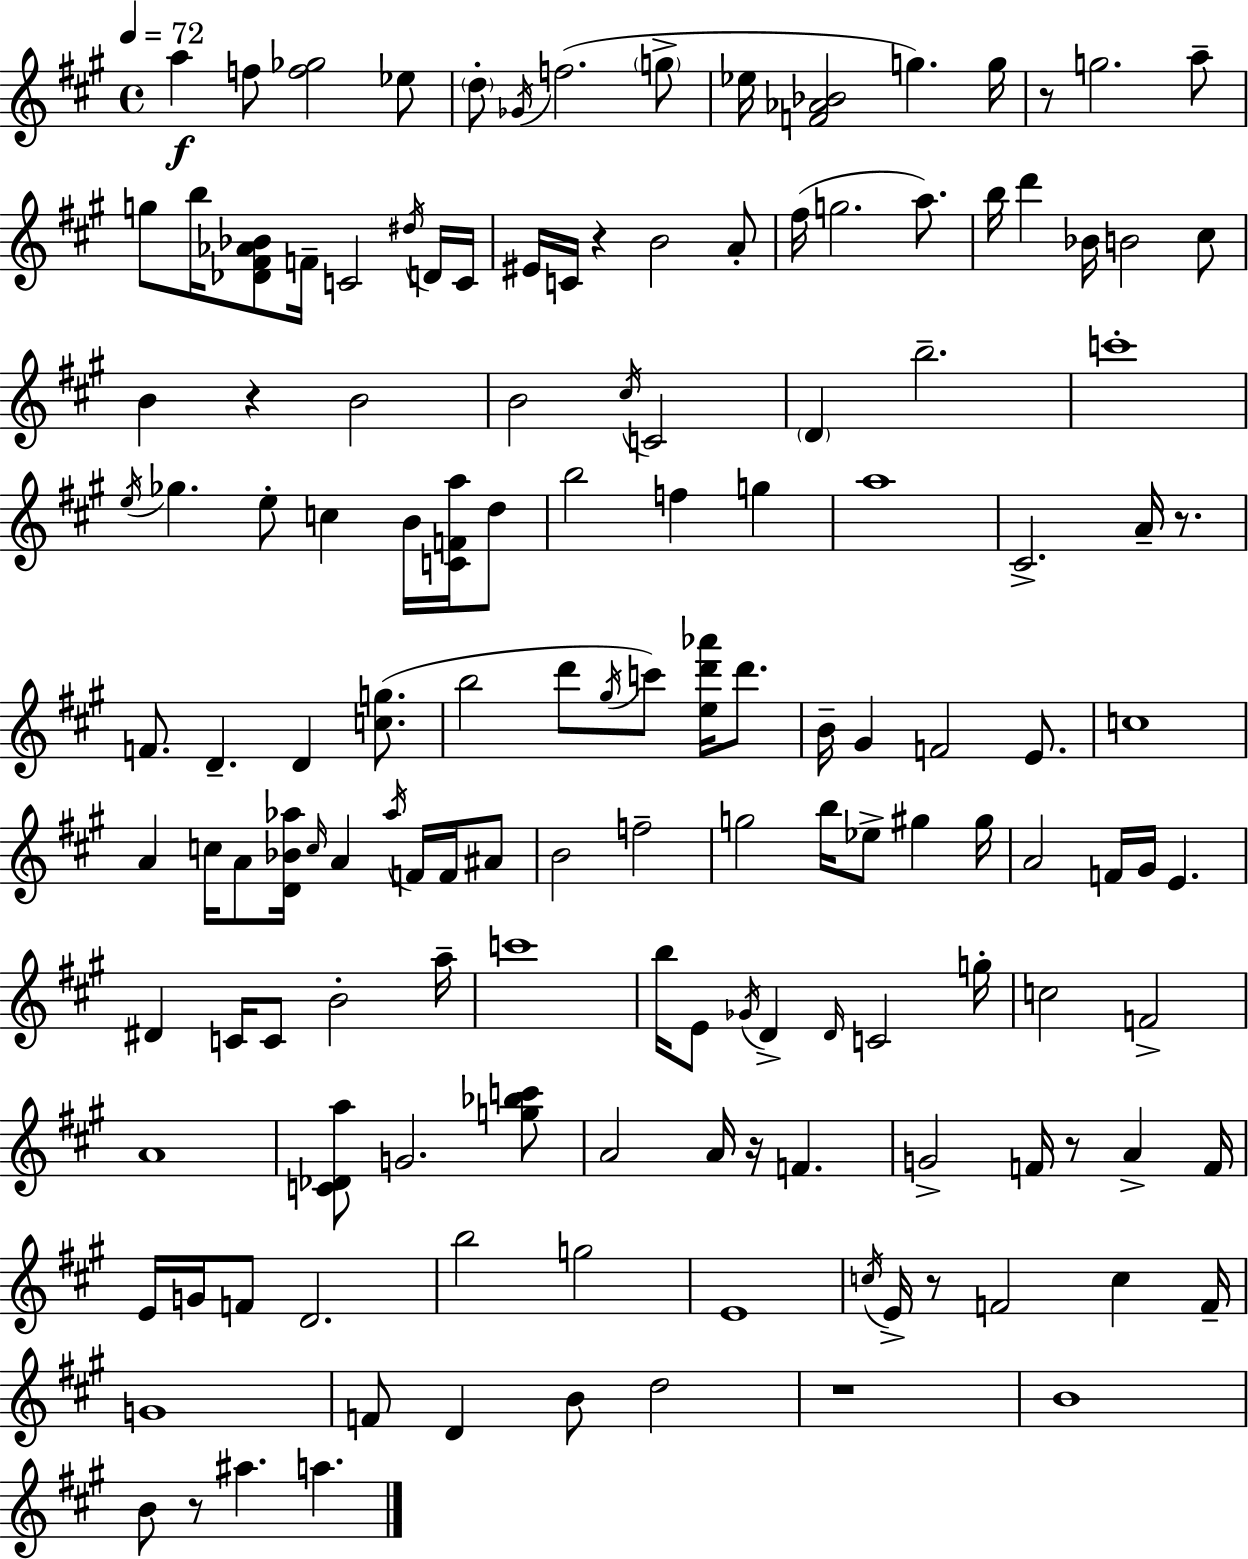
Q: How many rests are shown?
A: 9